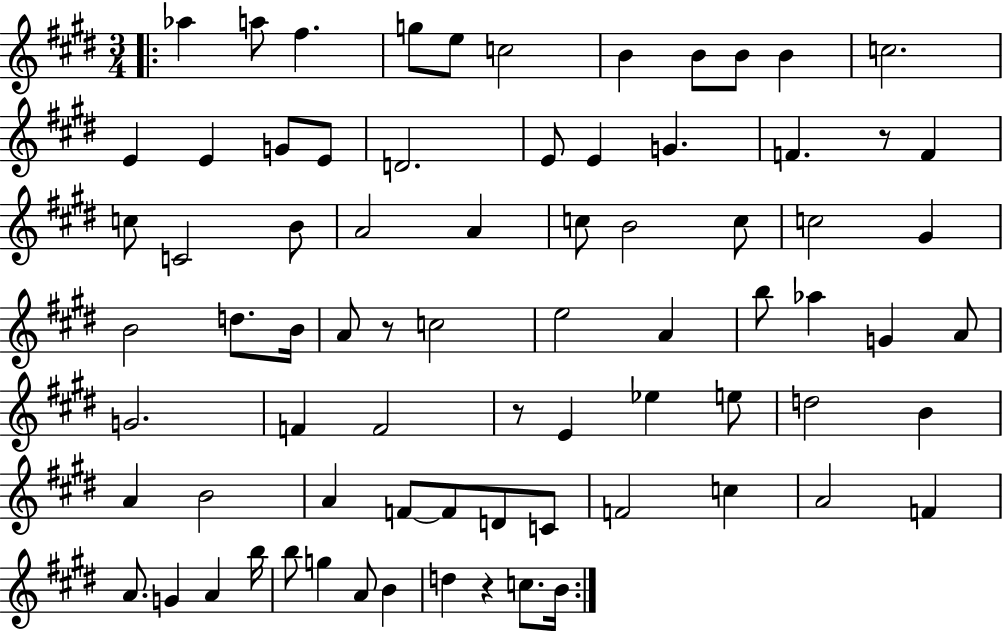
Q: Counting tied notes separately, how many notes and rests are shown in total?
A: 76